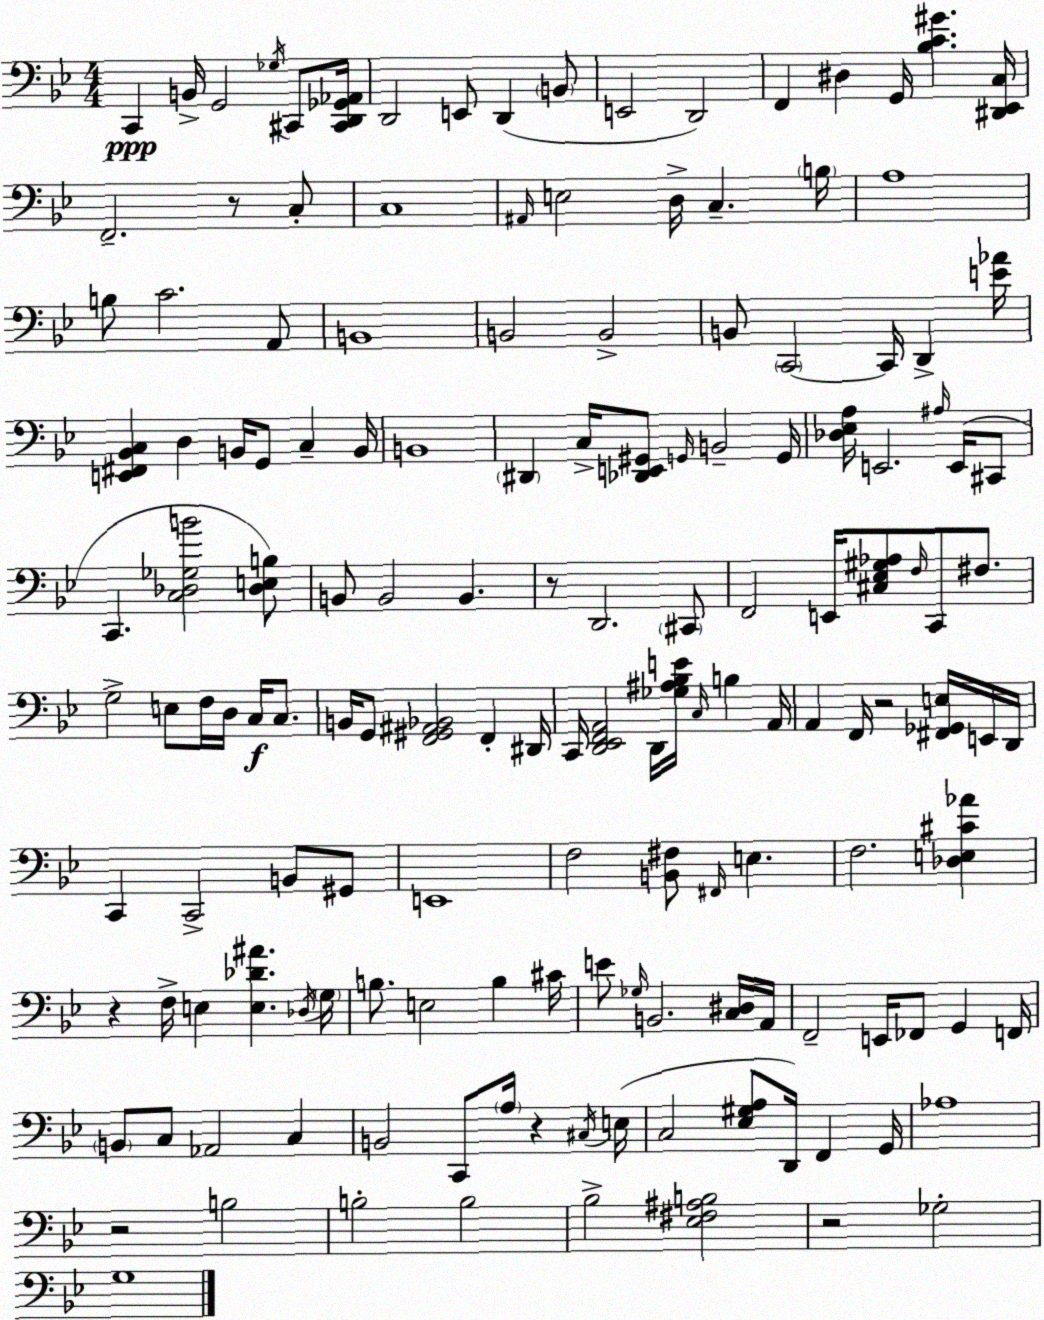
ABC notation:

X:1
T:
M:4/4
L:1/8
K:Gm clef=bass
!ppp!C,,2 !accent!=B,,/2 G,,4 {/_G,/2} ^C,, [^C,,D,,_G,,_A,,]/2 | D,,4 =E,, (D,,2 =B,, | =E,,4 D,,4) | F,,2 ^D,2 G,,/2 [B,C^G]3 [^D,,E,,C,]/2 |
!tenuto!F,,6 z .C, | C,8 | {^A,,/2} =E,4 !accent!D,/2 !tenuto!C,3 =B,/2 | A,8 |
=B, C6 A,, | =B,,8 | =B,,4 !accent!=B,,4 | =B,, C,,4- C,,/2 !accent!D,,2 [=E_A]/2 |
[=E,,^F,,B,,C,]2 D,2 =B,,/2 G,, !tenuto!C,2 =B,,/2 | =B,,8 | ^D,,2 !accent!C,/2 [_D,,=E,,^G,,] {=G,,/2} !tenuto!=B,,4 =G,,/2 | [_D,E,A,]/2 =E,,6 {^A,/2} (=E,,/2 ^C,, |
C,,3 [C,_D,_G,=B]4 [_D,=E,=B,]) | =B,, =B,,4 =B,,3 | z D,,6 ^C,, | F,,4 =E,,/2 [^C,_E,^G,_A,] {F,/2} =C,, ^F,3/2 |
!accent!G,4 =E, F,/2 D,/2 !f!C,/2 C,3/2 | =B,,/2 G,, [F,,^G,,^A,,_B,,]4 .F,,2 ^D,,/2 | C,,/2 [D,,E,,F,,A,,]4 D,,/2 [_G,^A,B,=E]/2 {C,/2} =B,2 =A,,/2 | A,,2 F,,/2 z4 [^F,,_G,,=E,]/2 =E,,/2 D,,/2 |
C,,2 !accent!C,,4 =B,, ^G,, | =E,,8 | F,4 [=B,,^F,] {^F,,/2} =E,3 | F,6 [_D,=E,^C_A]2 |
z2 !accent!F,/2 =E,2 [=E,_D^A]3 {/_D,/2} G,/2 | =B,3/2 =E,4 =B,2 ^C/2 | =E {_G,/2} =B,,6 [C,^D,]/2 A,,/2 | !tenuto!F,,4 =E,,/2 _F,, G,,2 =F,,/2 |
=B,, C, _A,,4 C,2 | =B,,4 C,, A,/2 z2 {/^C,/2} (=E,/2 | C,4 [E,^G,A,] D,,/2) F,,2 =G,,/2 | _A,8 |
z4 =B,4 | .=B,4 =B,4 | !accent!B,4 [E,^F,^A,=B,]4 | z4 ._G,4 |
G,8 |]